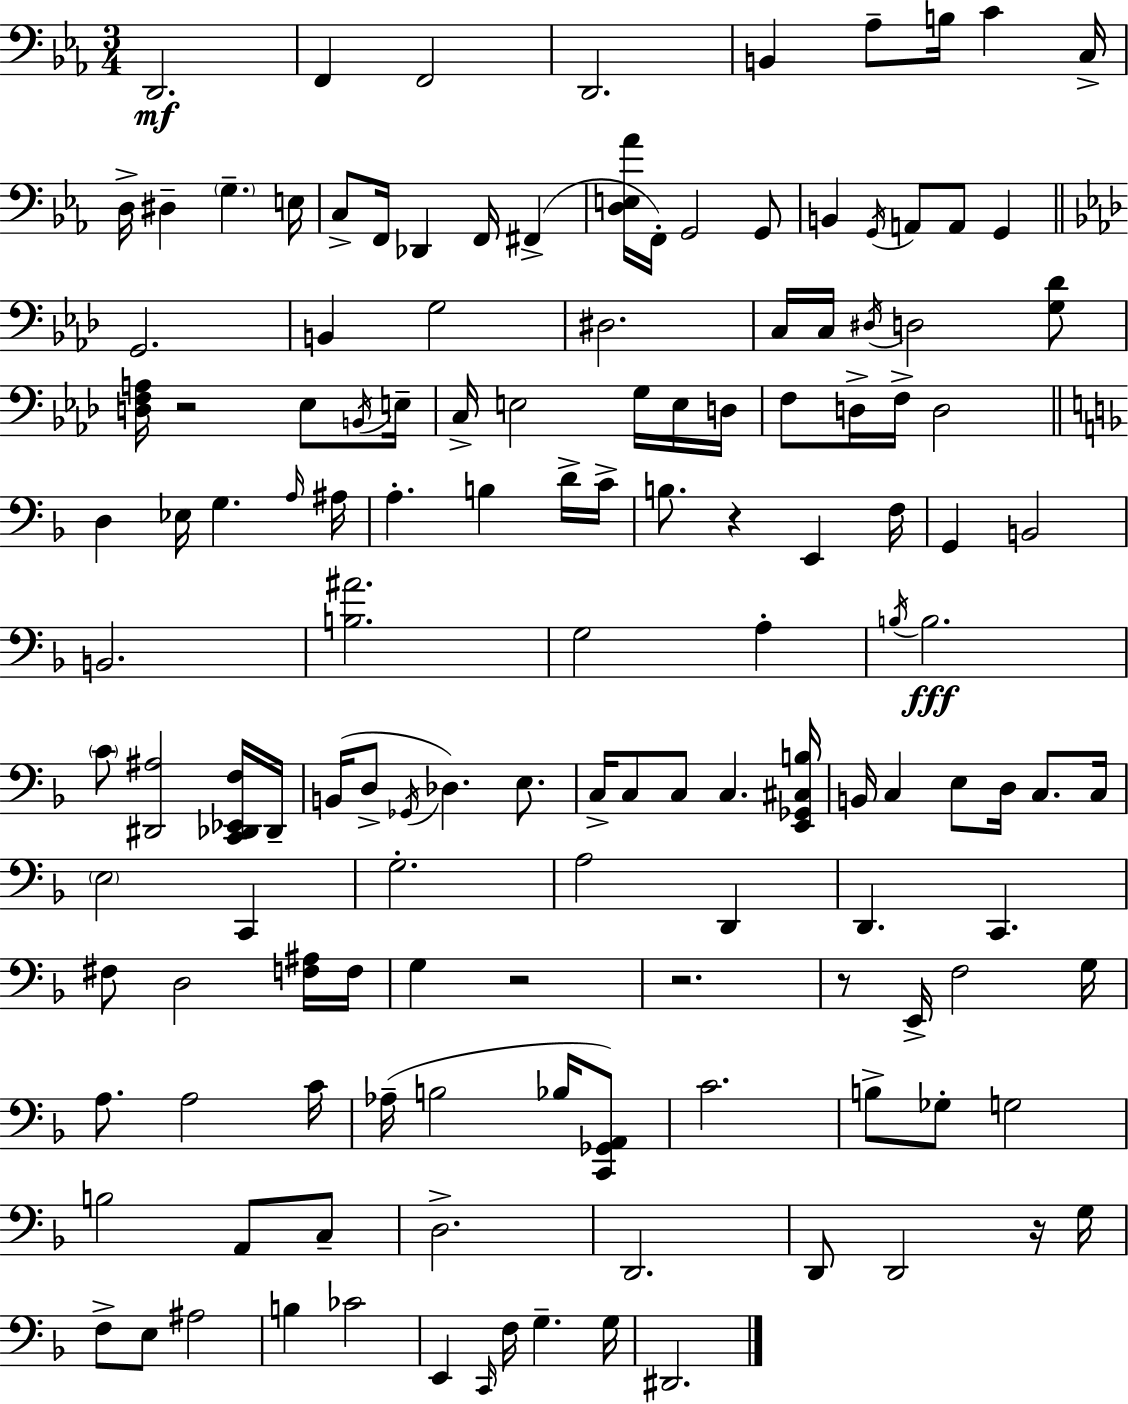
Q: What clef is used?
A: bass